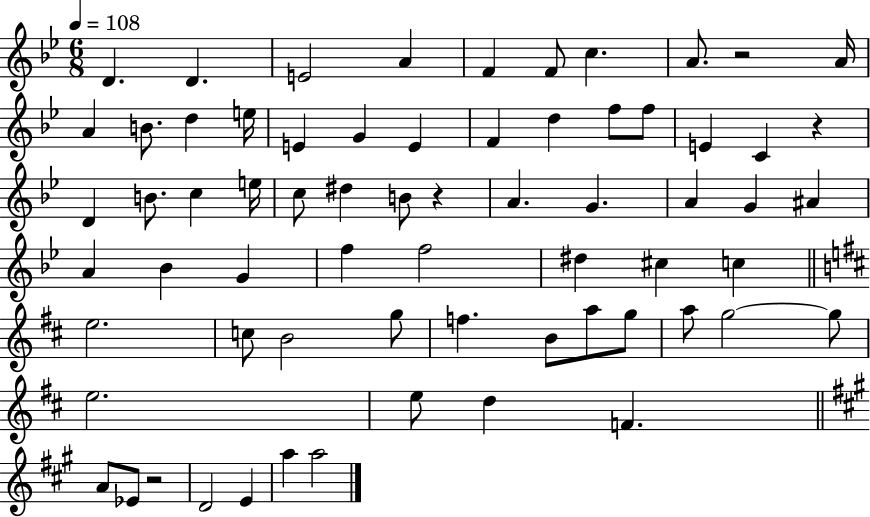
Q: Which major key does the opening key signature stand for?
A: Bb major